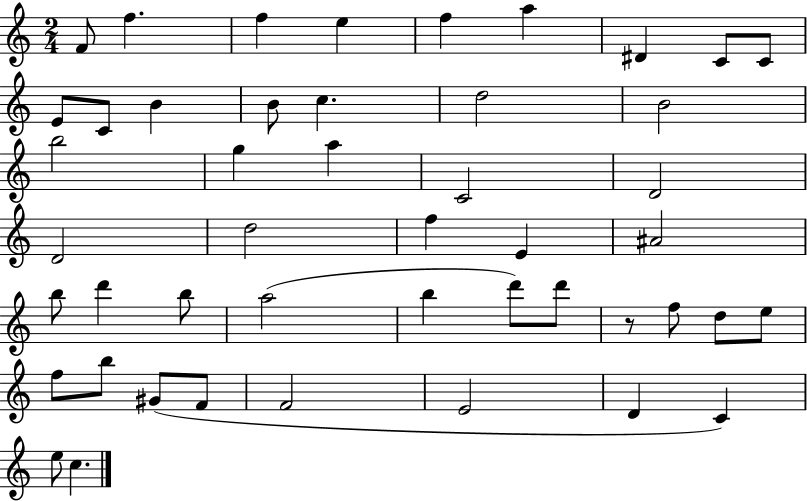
{
  \clef treble
  \numericTimeSignature
  \time 2/4
  \key c \major
  f'8 f''4. | f''4 e''4 | f''4 a''4 | dis'4 c'8 c'8 | \break e'8 c'8 b'4 | b'8 c''4. | d''2 | b'2 | \break b''2 | g''4 a''4 | c'2 | d'2 | \break d'2 | d''2 | f''4 e'4 | ais'2 | \break b''8 d'''4 b''8 | a''2( | b''4 d'''8) d'''8 | r8 f''8 d''8 e''8 | \break f''8 b''8 gis'8( f'8 | f'2 | e'2 | d'4 c'4) | \break e''8 c''4. | \bar "|."
}